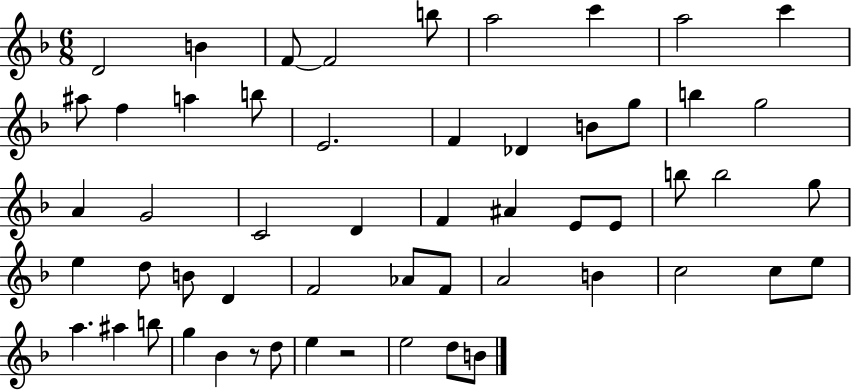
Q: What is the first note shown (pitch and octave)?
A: D4